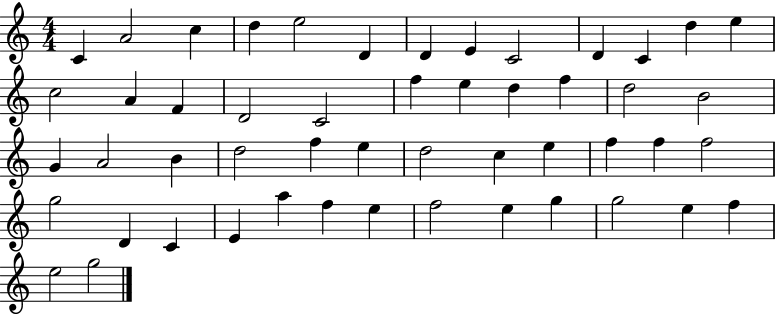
C4/q A4/h C5/q D5/q E5/h D4/q D4/q E4/q C4/h D4/q C4/q D5/q E5/q C5/h A4/q F4/q D4/h C4/h F5/q E5/q D5/q F5/q D5/h B4/h G4/q A4/h B4/q D5/h F5/q E5/q D5/h C5/q E5/q F5/q F5/q F5/h G5/h D4/q C4/q E4/q A5/q F5/q E5/q F5/h E5/q G5/q G5/h E5/q F5/q E5/h G5/h